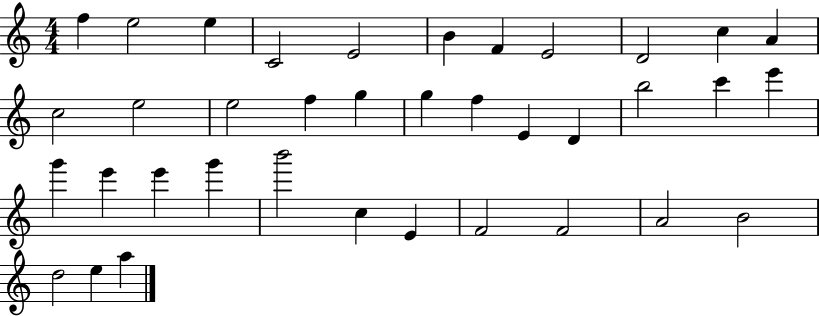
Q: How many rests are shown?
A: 0